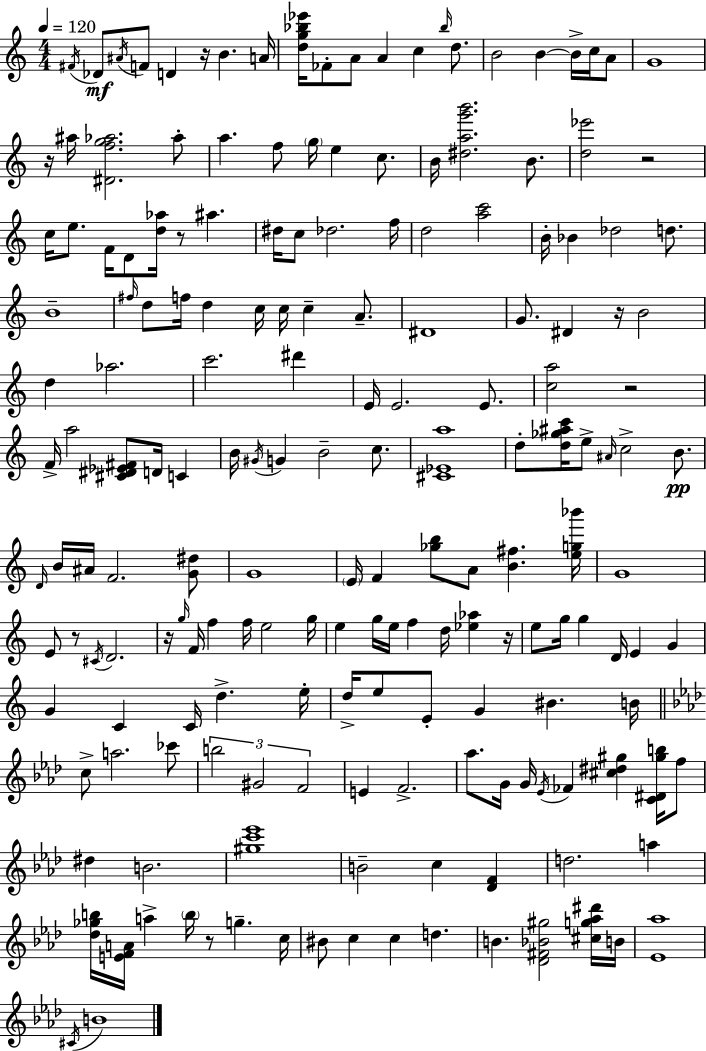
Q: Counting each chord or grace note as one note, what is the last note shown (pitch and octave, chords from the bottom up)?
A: B4